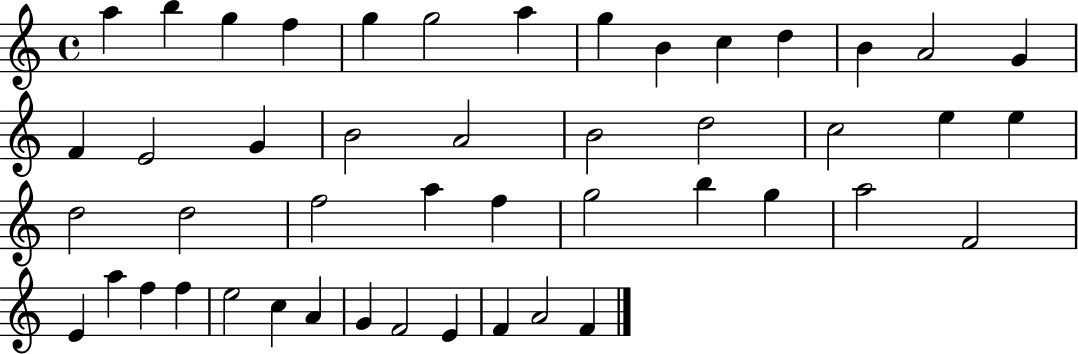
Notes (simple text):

A5/q B5/q G5/q F5/q G5/q G5/h A5/q G5/q B4/q C5/q D5/q B4/q A4/h G4/q F4/q E4/h G4/q B4/h A4/h B4/h D5/h C5/h E5/q E5/q D5/h D5/h F5/h A5/q F5/q G5/h B5/q G5/q A5/h F4/h E4/q A5/q F5/q F5/q E5/h C5/q A4/q G4/q F4/h E4/q F4/q A4/h F4/q